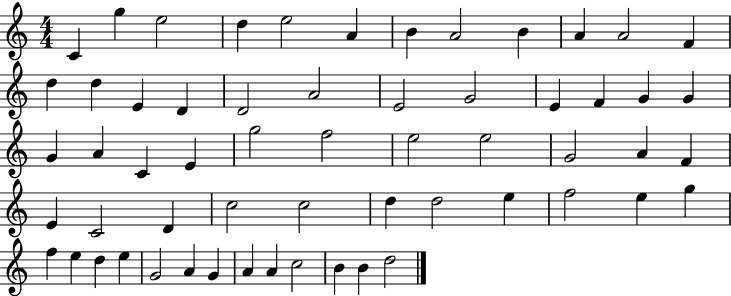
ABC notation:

X:1
T:
M:4/4
L:1/8
K:C
C2 g2 e4 | d2 e4 A2 | B2 A4 B2 | A2 A4 F2 |
d2 d2 E2 D2 | D4 A4 | E4 G4 | E2 F2 G2 G2 |
G2 A2 C2 E2 | g4 f4 | e4 e4 | G4 A2 F2 |
E2 C4 D2 | c4 c4 | d2 d4 e2 | f4 e2 g2 |
f2 e2 d2 e2 | G4 A2 G2 | A2 A2 c4 | B2 B2 d4 |]